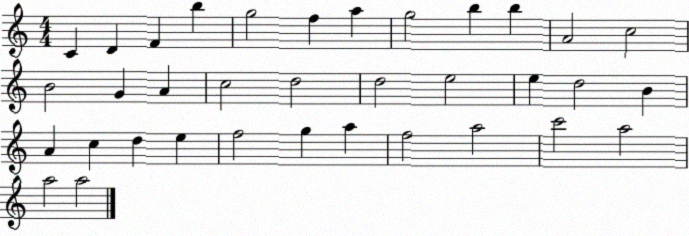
X:1
T:
M:4/4
L:1/8
K:C
C2 D2 F2 b2 | g4 f2 a2 | g4 b2 b2 | A4 c4 |
B4 G2 A2 | c4 d4 | d4 e4 | e2 d4 B2 |
A2 c2 d2 e2 | f4 g2 a2 | f4 a4 | c'4 a4 |
a4 a4 |]